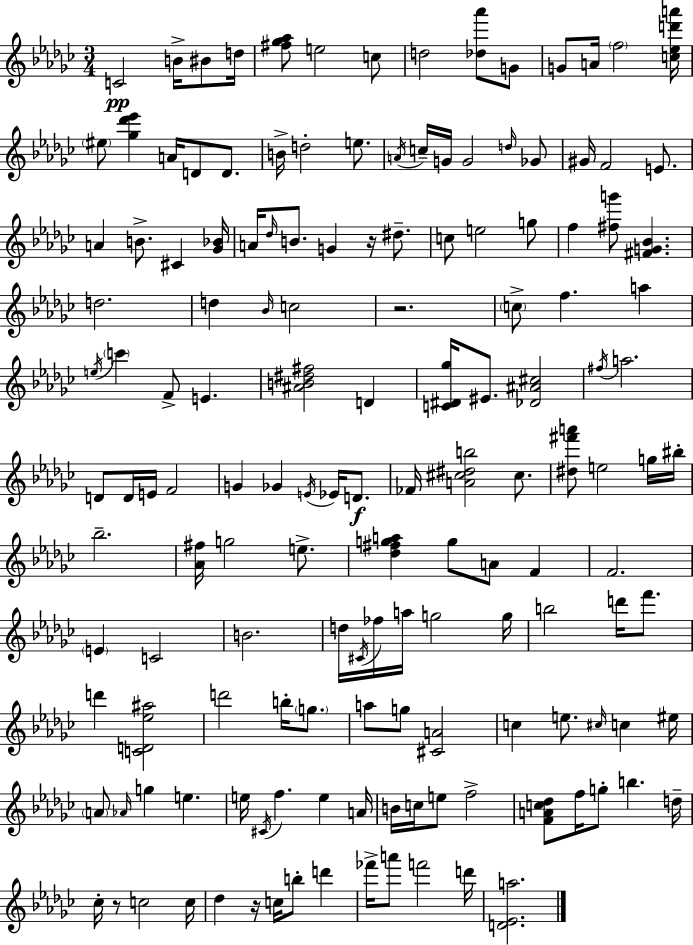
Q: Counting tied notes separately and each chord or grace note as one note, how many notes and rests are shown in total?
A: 148